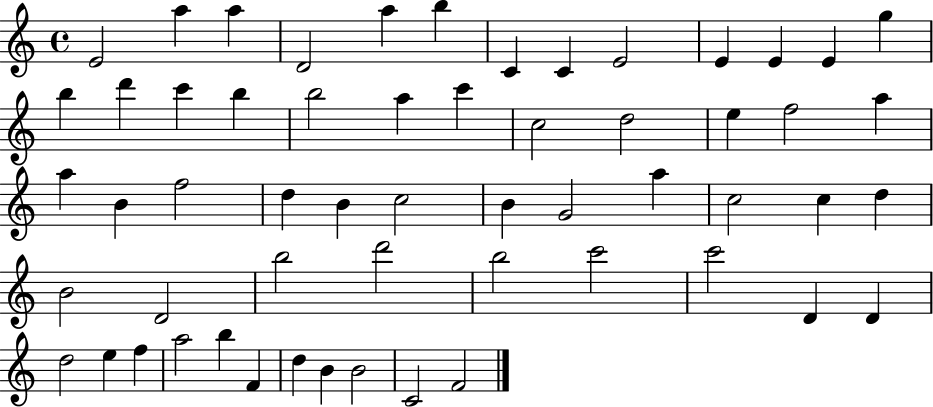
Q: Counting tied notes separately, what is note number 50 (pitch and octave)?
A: A5